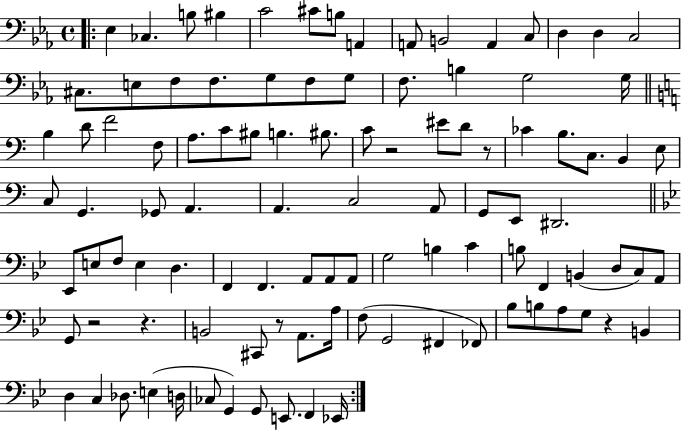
Eb3/q Cb3/q. B3/e B#3/q C4/h C#4/e B3/e A2/q A2/e B2/h A2/q C3/e D3/q D3/q C3/h C#3/e. E3/e F3/e F3/e. G3/e F3/e G3/e F3/e. B3/q G3/h G3/s B3/q D4/e F4/h F3/e A3/e. C4/e B#3/e B3/q. B#3/e. C4/e R/h E#4/e D4/e R/e Cb4/q B3/e. C3/e. B2/q E3/e C3/e G2/q. Gb2/e A2/q. A2/q. C3/h A2/e G2/e E2/e D#2/h. Eb2/e E3/e F3/e E3/q D3/q. F2/q F2/q. A2/e A2/e A2/e G3/h B3/q C4/q B3/e F2/q B2/q D3/e C3/e A2/e G2/e R/h R/q. B2/h C#2/e R/e A2/e. A3/s F3/e G2/h F#2/q Fb2/e Bb3/e B3/e A3/e G3/e R/q B2/q D3/q C3/q Db3/e. E3/q D3/s Cb3/e G2/q G2/e E2/e. F2/q Eb2/s